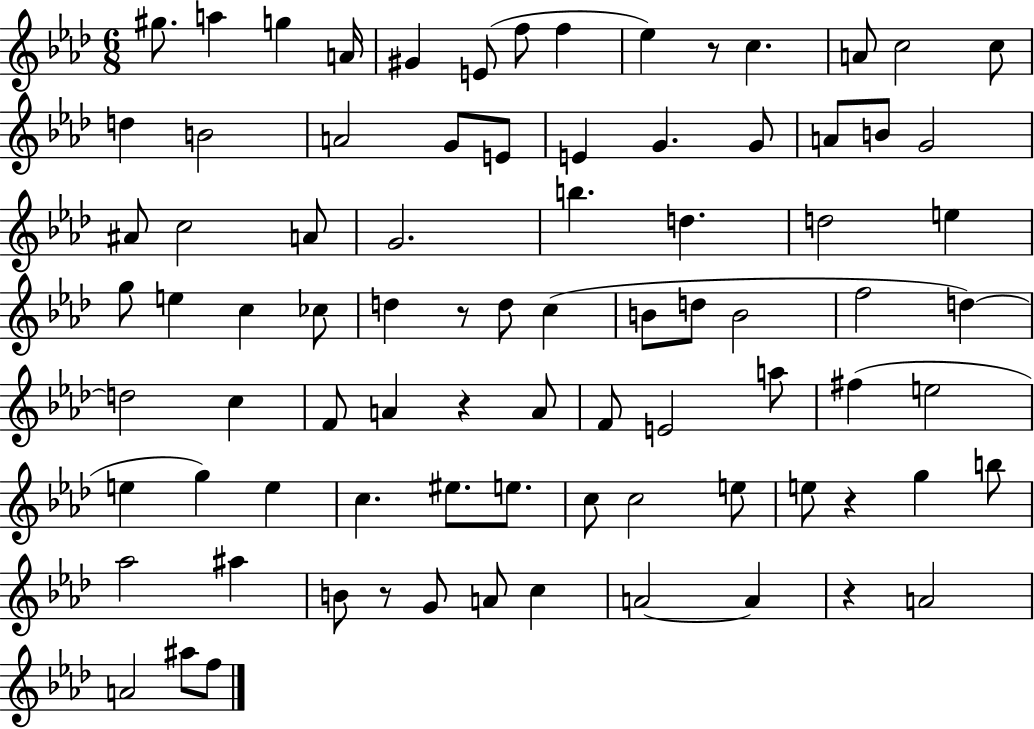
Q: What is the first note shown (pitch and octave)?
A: G#5